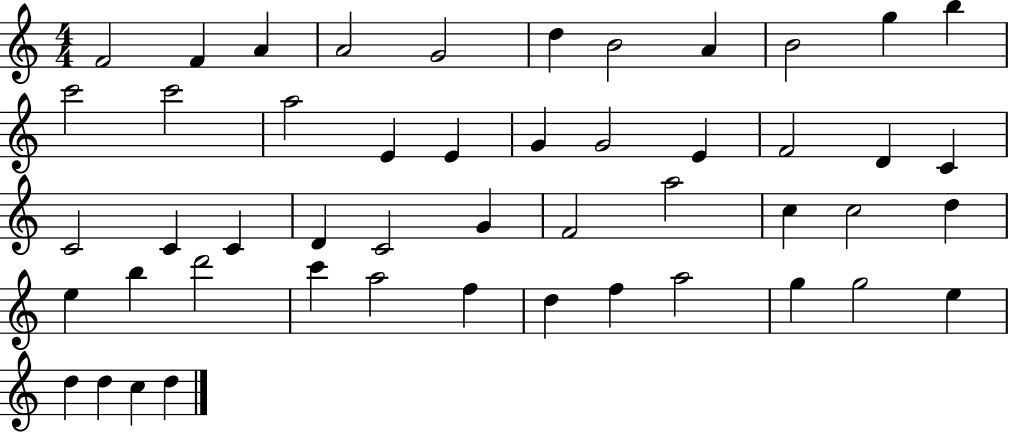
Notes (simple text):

F4/h F4/q A4/q A4/h G4/h D5/q B4/h A4/q B4/h G5/q B5/q C6/h C6/h A5/h E4/q E4/q G4/q G4/h E4/q F4/h D4/q C4/q C4/h C4/q C4/q D4/q C4/h G4/q F4/h A5/h C5/q C5/h D5/q E5/q B5/q D6/h C6/q A5/h F5/q D5/q F5/q A5/h G5/q G5/h E5/q D5/q D5/q C5/q D5/q